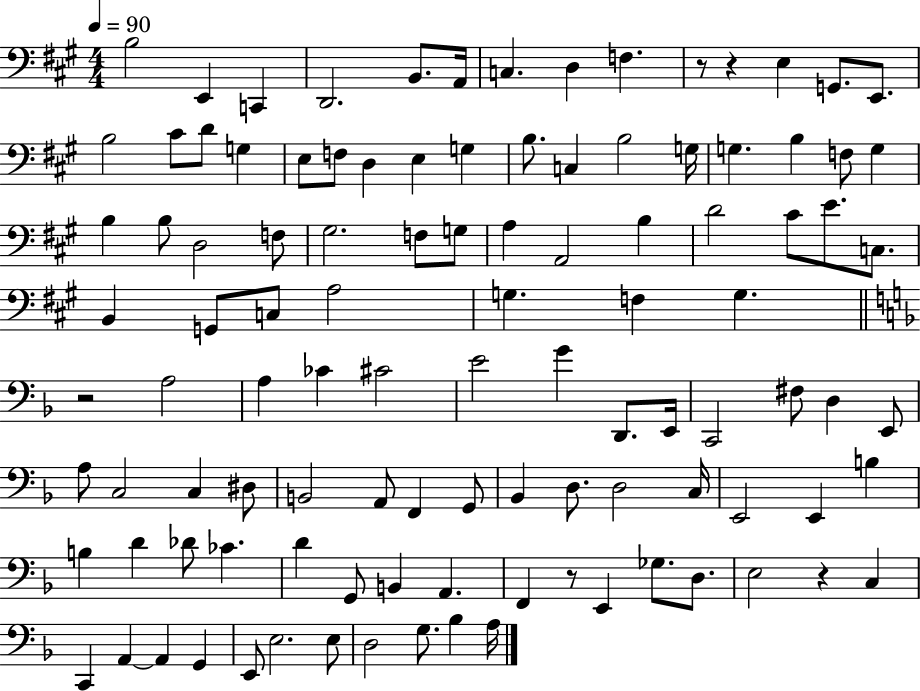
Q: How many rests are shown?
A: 5